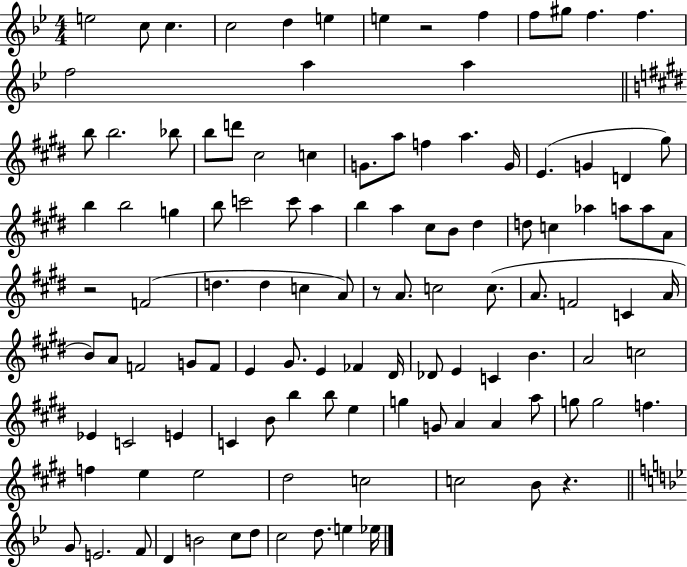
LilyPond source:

{
  \clef treble
  \numericTimeSignature
  \time 4/4
  \key bes \major
  e''2 c''8 c''4. | c''2 d''4 e''4 | e''4 r2 f''4 | f''8 gis''8 f''4. f''4. | \break f''2 a''4 a''4 | \bar "||" \break \key e \major b''8 b''2. bes''8 | b''8 d'''8 cis''2 c''4 | g'8. a''8 f''4 a''4. g'16 | e'4.( g'4 d'4 gis''8) | \break b''4 b''2 g''4 | b''8 c'''2 c'''8 a''4 | b''4 a''4 cis''8 b'8 dis''4 | d''8 c''4 aes''4 a''8 a''8 a'8 | \break r2 f'2( | d''4. d''4 c''4 a'8) | r8 a'8. c''2 c''8.( | a'8. f'2 c'4 a'16 | \break b'8) a'8 f'2 g'8 f'8 | e'4 gis'8. e'4 fes'4 dis'16 | des'8 e'4 c'4 b'4. | a'2 c''2 | \break ees'4 c'2 e'4 | c'4 b'8 b''4 b''8 e''4 | g''4 g'8 a'4 a'4 a''8 | g''8 g''2 f''4. | \break f''4 e''4 e''2 | dis''2 c''2 | c''2 b'8 r4. | \bar "||" \break \key g \minor g'8 e'2. f'8 | d'4 b'2 c''8 d''8 | c''2 d''8. e''4 ees''16 | \bar "|."
}